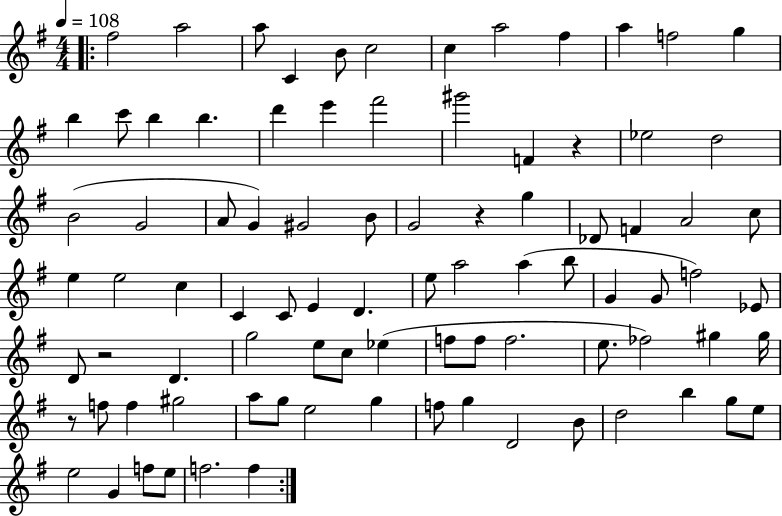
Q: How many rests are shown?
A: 4